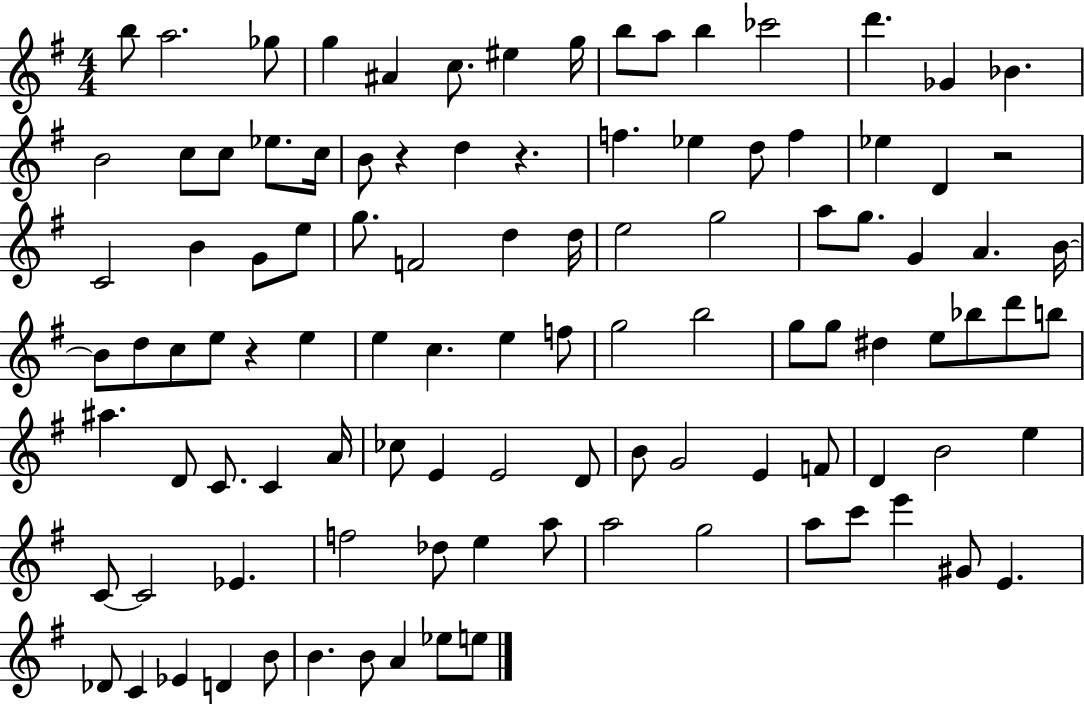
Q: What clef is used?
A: treble